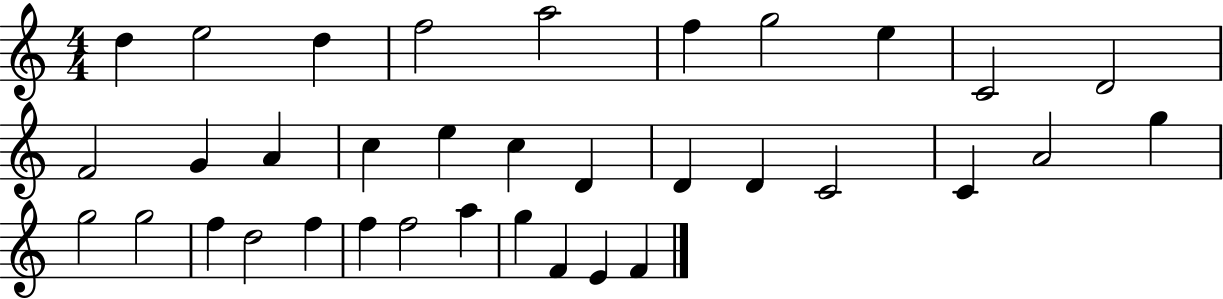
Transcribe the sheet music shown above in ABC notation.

X:1
T:
M:4/4
L:1/8
K:C
d2 e4 d2 | f4 a4 | f2 g4 e2 | C4 D4 |
F4 G2 A2 | c2 e2 c2 D2 | D2 D2 C4 | C2 A4 g2 |
g4 g4 | f2 d4 f2 | f2 f4 a2 | g2 F2 E2 F2 |]